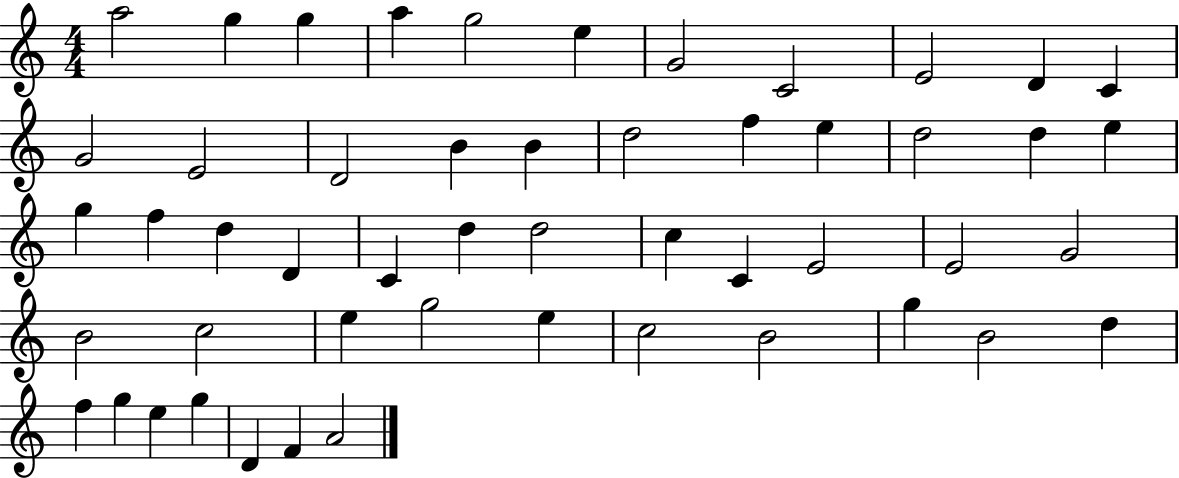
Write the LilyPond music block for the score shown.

{
  \clef treble
  \numericTimeSignature
  \time 4/4
  \key c \major
  a''2 g''4 g''4 | a''4 g''2 e''4 | g'2 c'2 | e'2 d'4 c'4 | \break g'2 e'2 | d'2 b'4 b'4 | d''2 f''4 e''4 | d''2 d''4 e''4 | \break g''4 f''4 d''4 d'4 | c'4 d''4 d''2 | c''4 c'4 e'2 | e'2 g'2 | \break b'2 c''2 | e''4 g''2 e''4 | c''2 b'2 | g''4 b'2 d''4 | \break f''4 g''4 e''4 g''4 | d'4 f'4 a'2 | \bar "|."
}